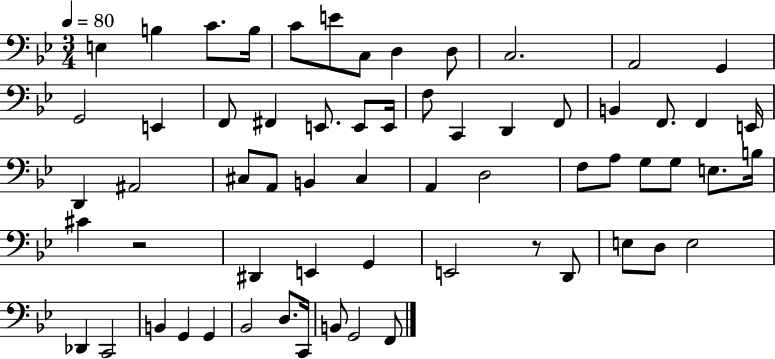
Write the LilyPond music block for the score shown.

{
  \clef bass
  \numericTimeSignature
  \time 3/4
  \key bes \major
  \tempo 4 = 80
  e4 b4 c'8. b16 | c'8 e'8 c8 d4 d8 | c2. | a,2 g,4 | \break g,2 e,4 | f,8 fis,4 e,8. e,8 e,16 | f8 c,4 d,4 f,8 | b,4 f,8. f,4 e,16 | \break d,4 ais,2 | cis8 a,8 b,4 cis4 | a,4 d2 | f8 a8 g8 g8 e8. b16 | \break cis'4 r2 | dis,4 e,4 g,4 | e,2 r8 d,8 | e8 d8 e2 | \break des,4 c,2 | b,4 g,4 g,4 | bes,2 d8. c,16 | b,8 g,2 f,8 | \break \bar "|."
}